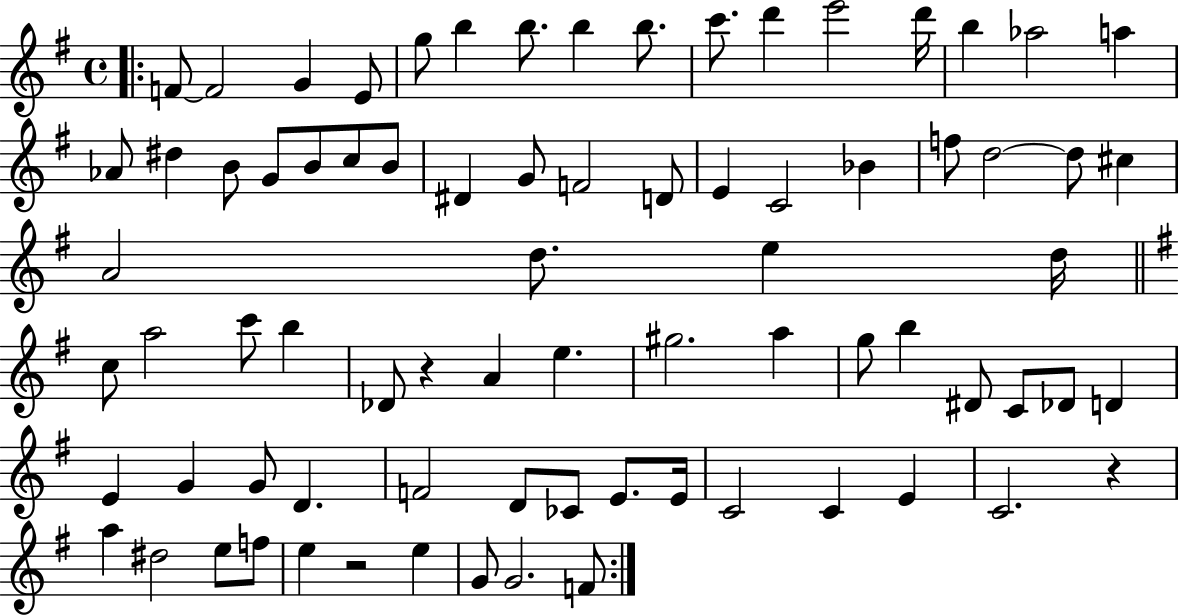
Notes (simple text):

F4/e F4/h G4/q E4/e G5/e B5/q B5/e. B5/q B5/e. C6/e. D6/q E6/h D6/s B5/q Ab5/h A5/q Ab4/e D#5/q B4/e G4/e B4/e C5/e B4/e D#4/q G4/e F4/h D4/e E4/q C4/h Bb4/q F5/e D5/h D5/e C#5/q A4/h D5/e. E5/q D5/s C5/e A5/h C6/e B5/q Db4/e R/q A4/q E5/q. G#5/h. A5/q G5/e B5/q D#4/e C4/e Db4/e D4/q E4/q G4/q G4/e D4/q. F4/h D4/e Cb4/e E4/e. E4/s C4/h C4/q E4/q C4/h. R/q A5/q D#5/h E5/e F5/e E5/q R/h E5/q G4/e G4/h. F4/e